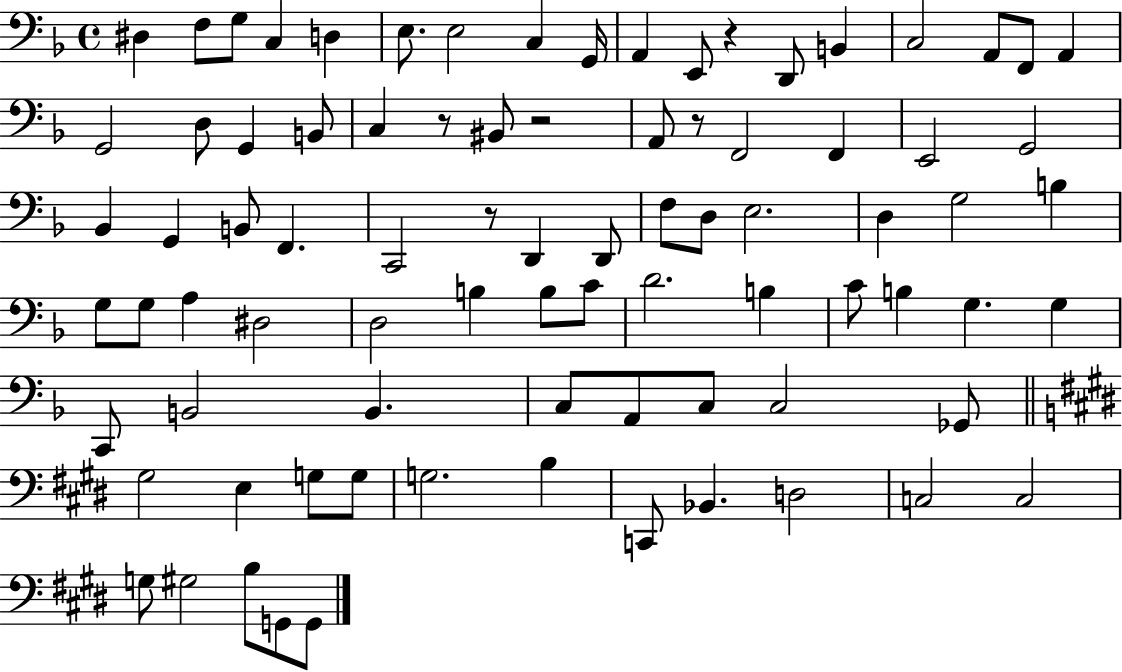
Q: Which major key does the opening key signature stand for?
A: F major